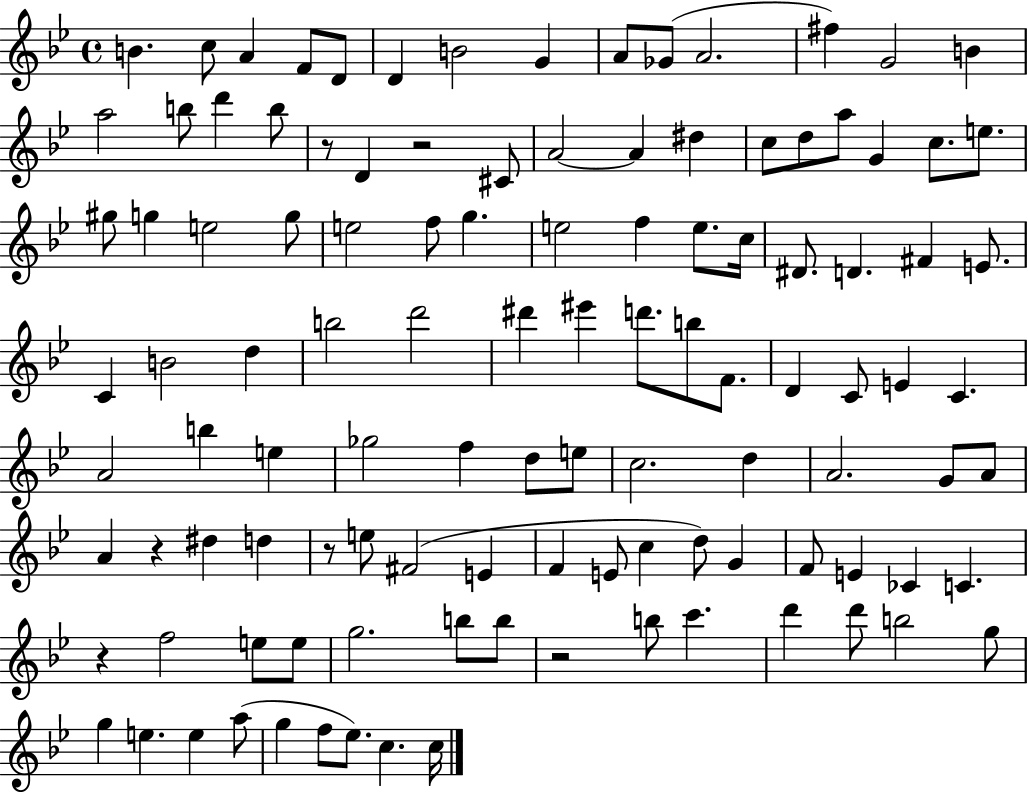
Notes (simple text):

B4/q. C5/e A4/q F4/e D4/e D4/q B4/h G4/q A4/e Gb4/e A4/h. F#5/q G4/h B4/q A5/h B5/e D6/q B5/e R/e D4/q R/h C#4/e A4/h A4/q D#5/q C5/e D5/e A5/e G4/q C5/e. E5/e. G#5/e G5/q E5/h G5/e E5/h F5/e G5/q. E5/h F5/q E5/e. C5/s D#4/e. D4/q. F#4/q E4/e. C4/q B4/h D5/q B5/h D6/h D#6/q E#6/q D6/e. B5/e F4/e. D4/q C4/e E4/q C4/q. A4/h B5/q E5/q Gb5/h F5/q D5/e E5/e C5/h. D5/q A4/h. G4/e A4/e A4/q R/q D#5/q D5/q R/e E5/e F#4/h E4/q F4/q E4/e C5/q D5/e G4/q F4/e E4/q Cb4/q C4/q. R/q F5/h E5/e E5/e G5/h. B5/e B5/e R/h B5/e C6/q. D6/q D6/e B5/h G5/e G5/q E5/q. E5/q A5/e G5/q F5/e Eb5/e. C5/q. C5/s